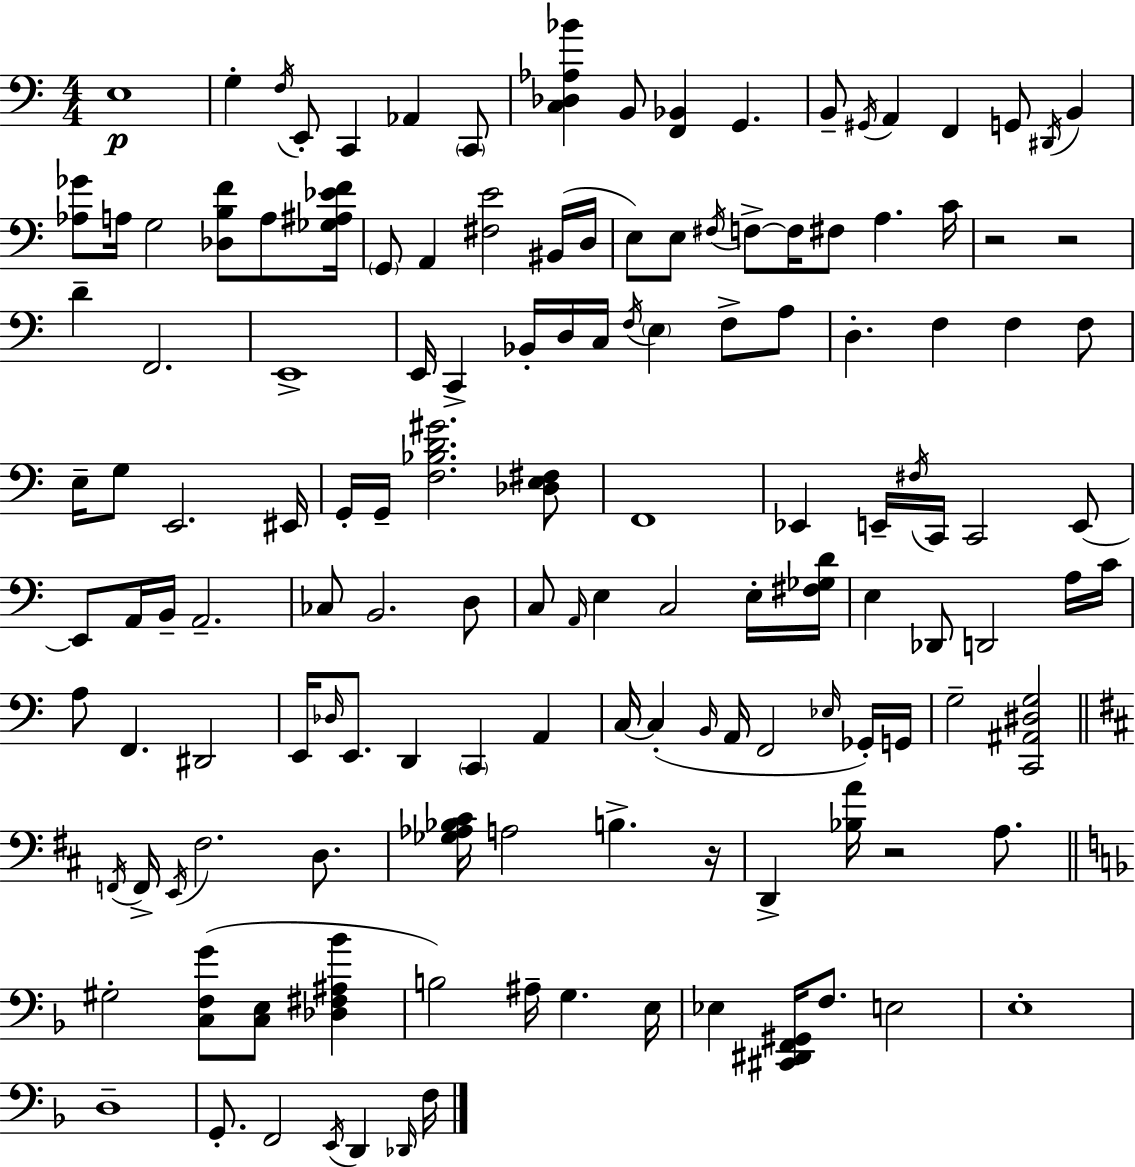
E3/w G3/q {F3/s} E2/e C2/q Ab2/q C2/e [C3,Db3,Ab3,Bb4]/q B2/e [F2,Bb2]/q G2/q. B2/e {G#2/s} A2/q F2/q G2/e {D#2/s} B2/q [Ab3,Gb4]/e A3/s G3/h [Db3,B3,F4]/e A3/e [Gb3,A#3,Eb4,F4]/s G2/e A2/q [F#3,E4]/h B#2/s D3/s E3/e E3/e {F#3/s} F3/e F3/s F#3/e A3/q. C4/s R/h R/h D4/q F2/h. E2/w E2/s C2/q Bb2/s D3/s C3/s {F3/s} E3/q F3/e A3/e D3/q. F3/q F3/q F3/e E3/s G3/e E2/h. E#2/s G2/s G2/s [F3,Bb3,D4,G#4]/h. [Db3,E3,F#3]/e F2/w Eb2/q E2/s {F#3/s} C2/s C2/h E2/e E2/e A2/s B2/s A2/h. Cb3/e B2/h. D3/e C3/e {A2/s} E3/q C3/h E3/s [F#3,Gb3,D4]/s E3/q Db2/e D2/h A3/s C4/s A3/e F2/q. D#2/h E2/s {Db3/s} E2/e. D2/q C2/q A2/q C3/s C3/q {B2/s} A2/s F2/h {Eb3/s} Gb2/s G2/s G3/h [C2,A#2,D#3,G3]/h {F2/s} F2/s {E2/s} F#3/h. D3/e. [Gb3,Ab3,Bb3,C#4]/s A3/h B3/q. R/s D2/q [Bb3,A4]/s R/h A3/e. G#3/h [C3,F3,G4]/e [C3,E3]/e [Db3,F#3,A#3,Bb4]/q B3/h A#3/s G3/q. E3/s Eb3/q [C#2,D#2,F2,G#2]/s F3/e. E3/h E3/w D3/w G2/e. F2/h {E2/s} D2/q {Db2/s} F3/s